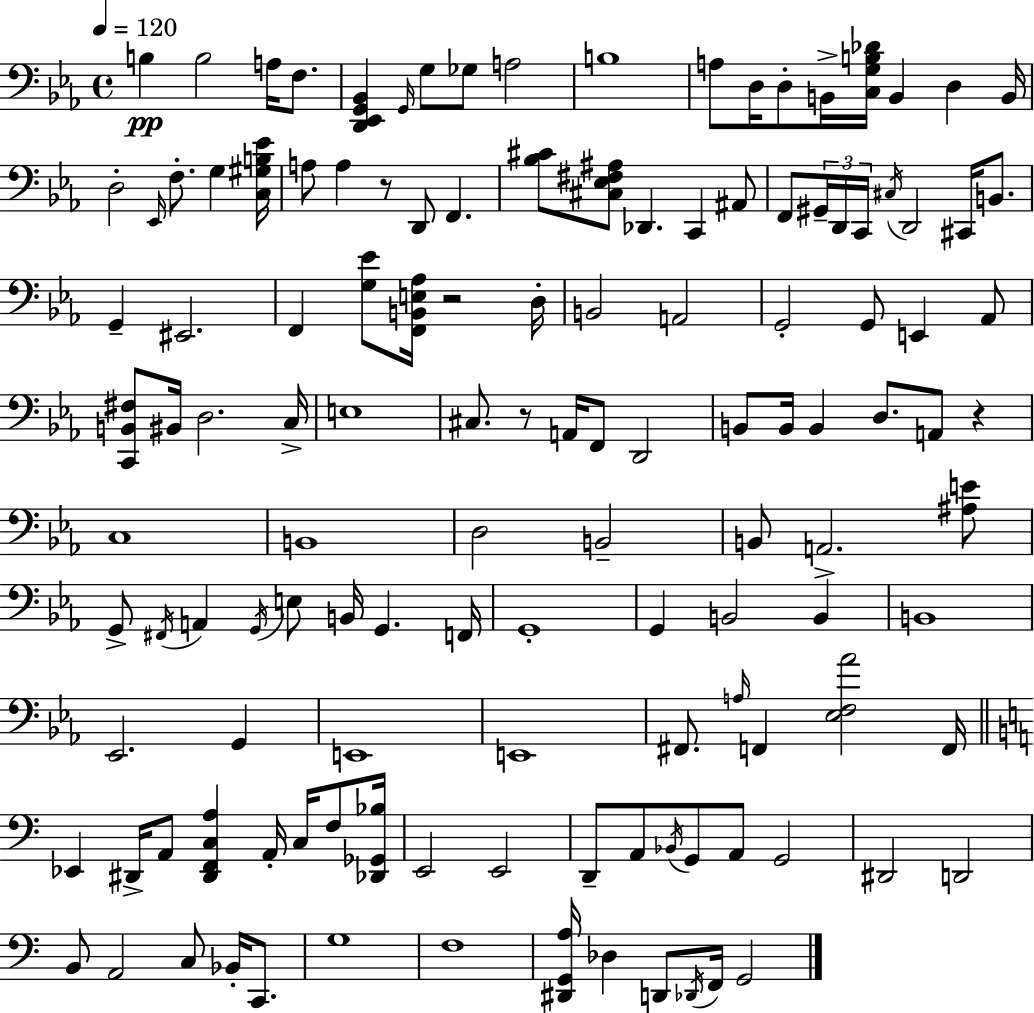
X:1
T:
M:C
L:1/8
Q:1/4=120
K:Eb clef=bass
!pp!=B,2 =B,4 =A,/2 F,3/2 | [D,,E,,G,,B,,]2 {G,,/2} G, _G, =A,4 | =B,8 | =A, D,/2 .D, !accent!=B,,/2 [C,G,=B,_D]/2 =B,,2 =D,2 =B,,/2 |
.D,4 {E,,/2} .F,3/2 G,2 [C,^G,=B,E]/2 | =A, =A,2 z D,, F,,3 | [B,^C] [^C,E,^F,^A,] _D,,3 =C,,2 ^A,, | F,, (3!tenuto!^G,,/2 D,,/2 C,,/2 {/^C,/2} D,,4 ^C,,/2 =B,,3/2 |
!tenuto!G,,2 ^E,,6 | F,,2 [G,E] [F,,=B,,=E,A,]/2 z4 .D,/2 | =B,,4 =A,,4 | .G,,4 G,, =E,,2 A,, |
[C,,=B,,^F,] ^B,,/2 D,6 !accent!C,/2 | =E,8 | ^C,3/2 z =A,,/2 F,, D,,4 | =B,, =B,,/2 =B,,2 D,3/2 =A,, z2 |
C,8 | =B,,8 | D,4 !tenuto!=B,,4 | =B,, !accent!=A,,6 [^A,=E] |
!accent!G,, {/^F,,/2} =A,,2 {/G,,/2} =E, =B,,/2 G,,3 =F,,/2 | .G,,8 | G,,2 =B,,4 =B,,2 | =B,,8 |
E,,6 G,,2 | =E,,8 | =E,,8 | ^F,,3/2 {=A,/2} =F,,2 [E,=F,_A]4 =F,,/2 ||
K:C clef=bass
_E,,2 !accent!^D,,/2 A,, [^D,,F,,C,A,]2 .A,,/2 C,/2 F, [_D,,_G,,_B,]/2 | E,,4 E,,4 | !tenuto!D,, A,, {/_B,,/2} G,, A,, G,,4 | ^D,,4 =D,,4 |
B,, A,,4 C, ._B,,/2 C,,3/2 | G,8 | F,8 | [^D,,G,,A,]/2 _D,2 =D,, {/_D,,/2} F,,/2 G,,4 |]